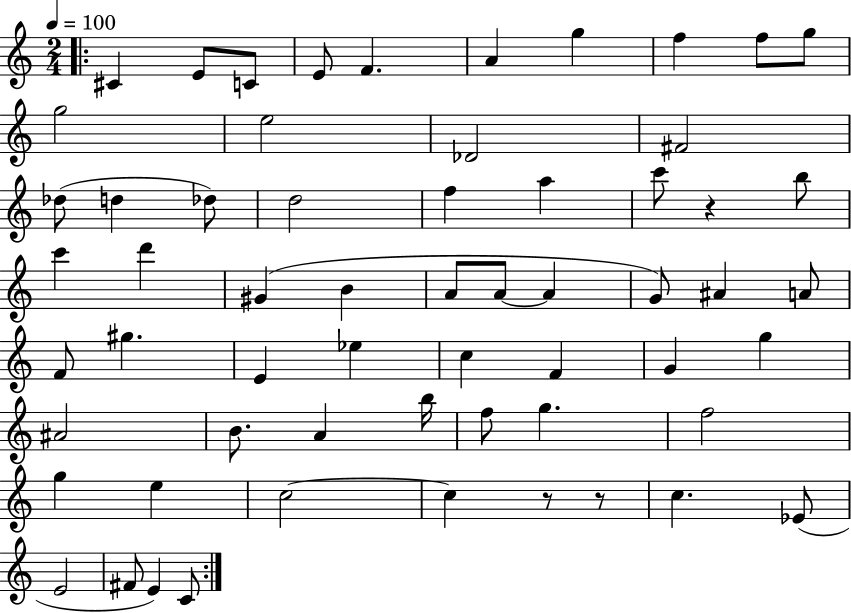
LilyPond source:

{
  \clef treble
  \numericTimeSignature
  \time 2/4
  \key c \major
  \tempo 4 = 100
  \repeat volta 2 { \bar ".|:" cis'4 e'8 c'8 | e'8 f'4. | a'4 g''4 | f''4 f''8 g''8 | \break g''2 | e''2 | des'2 | fis'2 | \break des''8( d''4 des''8) | d''2 | f''4 a''4 | c'''8 r4 b''8 | \break c'''4 d'''4 | gis'4( b'4 | a'8 a'8~ a'4 | g'8) ais'4 a'8 | \break f'8 gis''4. | e'4 ees''4 | c''4 f'4 | g'4 g''4 | \break ais'2 | b'8. a'4 b''16 | f''8 g''4. | f''2 | \break g''4 e''4 | c''2~ | c''4 r8 r8 | c''4. ees'8( | \break e'2 | fis'8 e'4) c'8 | }
}